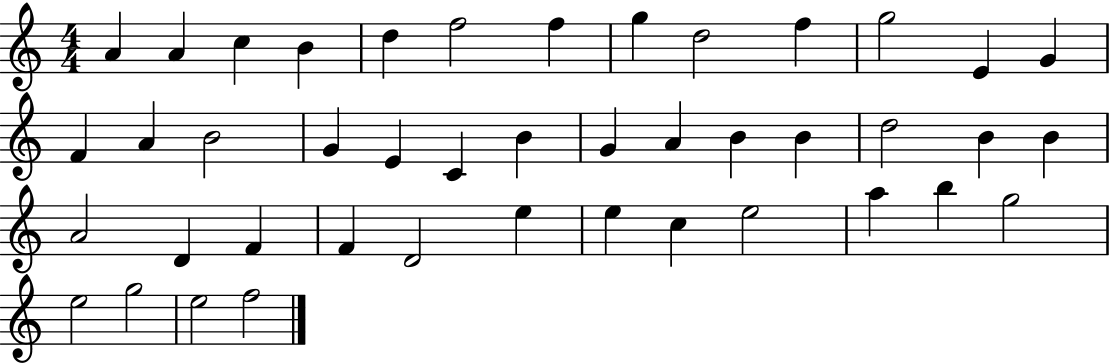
X:1
T:
M:4/4
L:1/8
K:C
A2 A2 c2 B2 | d2 f4 f2 | g2 d4 f2 | g4 E2 G2 |
F2 A2 B4 | G2 E2 C2 B2 | G2 A2 B2 B2 | d4 B2 B2 |
A4 D2 F2 | F2 D4 e2 | e2 c2 e4 | a2 b2 g4 |
e4 g4 | e4 f4 |]